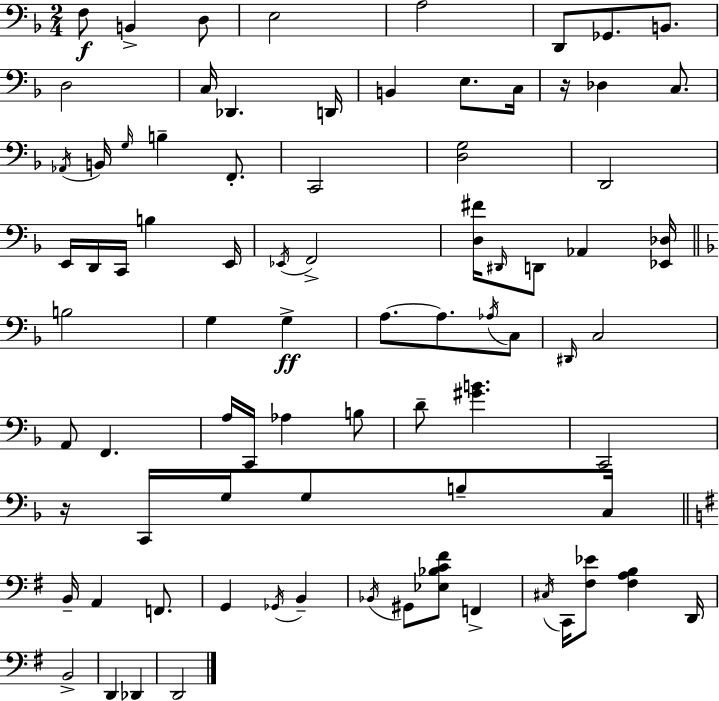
F3/e B2/q D3/e E3/h A3/h D2/e Gb2/e. B2/e. D3/h C3/s Db2/q. D2/s B2/q E3/e. C3/s R/s Db3/q C3/e. {Ab2/s} B2/s {G3/s} B3/q F2/e. C2/h [D3,G3]/h D2/h E2/s D2/s C2/s B3/q E2/s {Eb2/s} F2/h [D3,F#4]/s {D#2/s} D2/e Ab2/q [Eb2,Db3]/s B3/h G3/q G3/q A3/e. A3/e. {Ab3/s} C3/e {D#2/s} C3/h A2/e F2/q. A3/s C2/s Ab3/q B3/e D4/e [G#4,B4]/q. C2/h R/s C2/s G3/s G3/e B3/e C3/s B2/s A2/q F2/e. G2/q {Gb2/s} B2/q {Bb2/s} G#2/e [Eb3,Bb3,C4,F#4]/e F2/q {C#3/s} C2/s [F#3,Eb4]/e [F#3,A3,B3]/q D2/s B2/h D2/q Db2/q D2/h